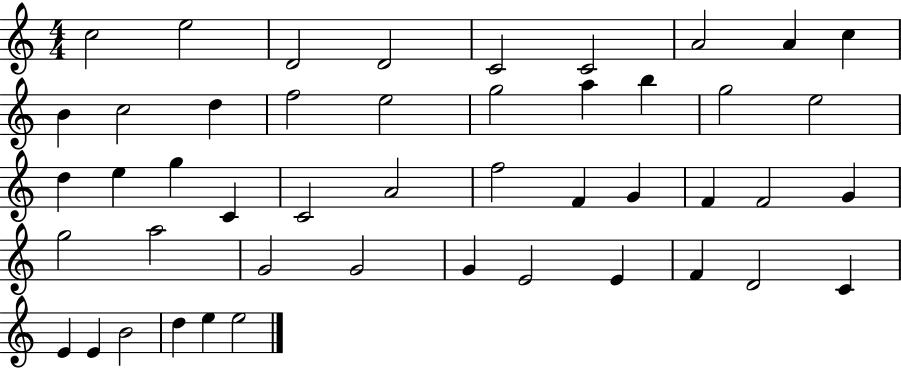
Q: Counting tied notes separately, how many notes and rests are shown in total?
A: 47